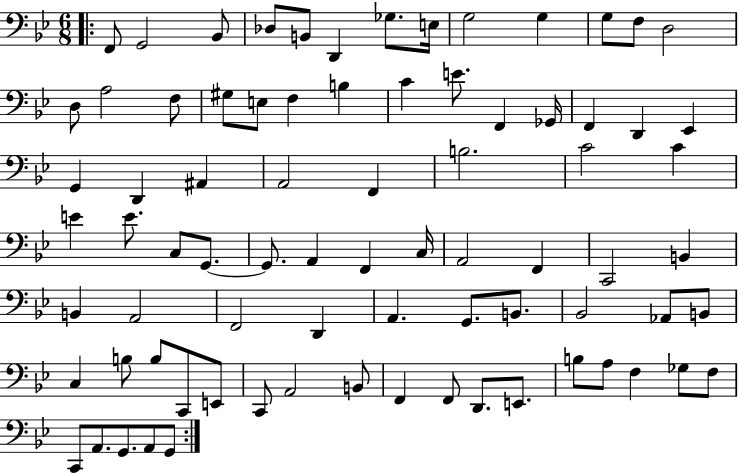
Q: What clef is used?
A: bass